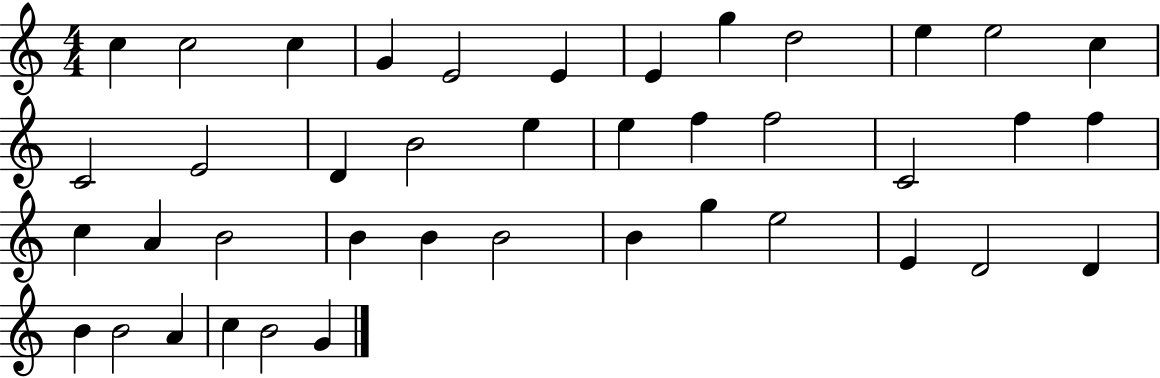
C5/q C5/h C5/q G4/q E4/h E4/q E4/q G5/q D5/h E5/q E5/h C5/q C4/h E4/h D4/q B4/h E5/q E5/q F5/q F5/h C4/h F5/q F5/q C5/q A4/q B4/h B4/q B4/q B4/h B4/q G5/q E5/h E4/q D4/h D4/q B4/q B4/h A4/q C5/q B4/h G4/q